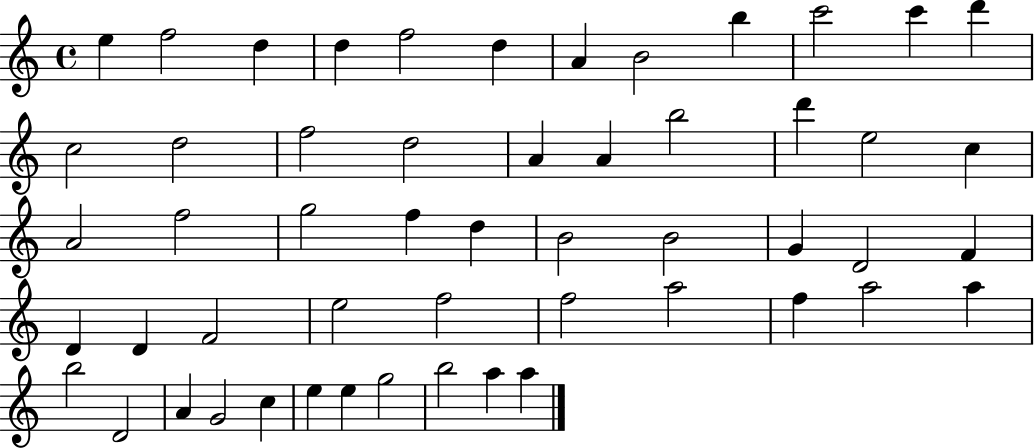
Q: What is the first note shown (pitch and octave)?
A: E5